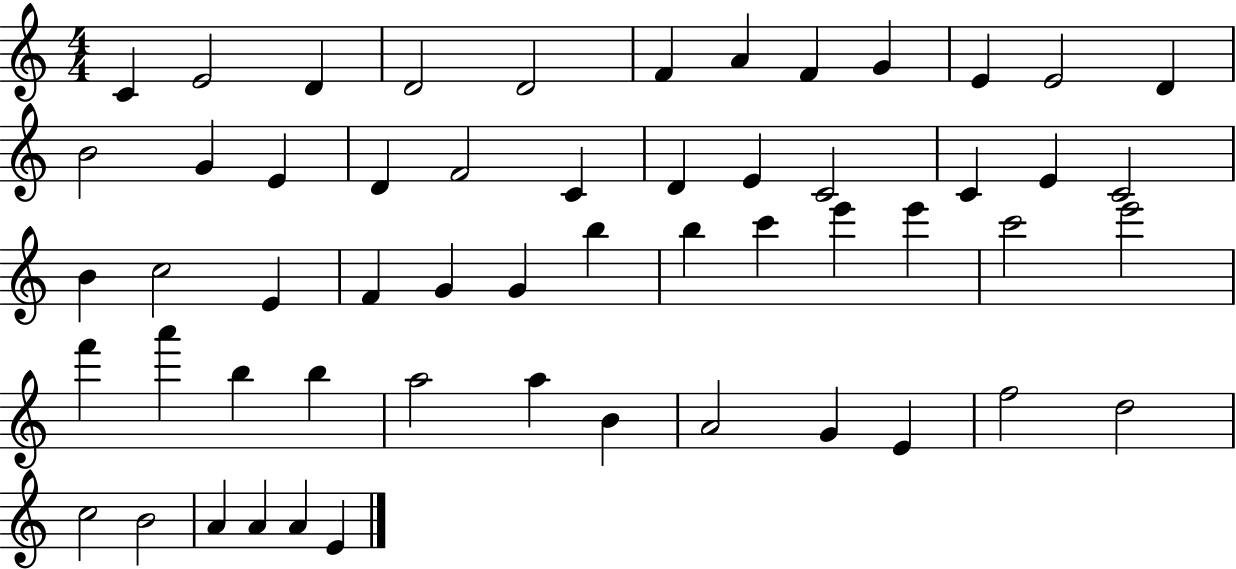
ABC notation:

X:1
T:
M:4/4
L:1/8
K:C
C2 E4 D2 | D4 D4 | F2 A2 F2 G2 | E2 E4 D2 |
B4 G2 E2 | D2 F4 C2 | D2 E2 C4 | C2 E2 C4 |
B2 c4 E2 | F2 G2 G2 b2 | b2 c'2 e'2 e'2 | c'4 e'4 |
f'2 a'2 b2 b2 | a4 a2 B2 | A4 G2 E2 | f4 d4 |
c4 B4 | A2 A2 A2 E2 |]